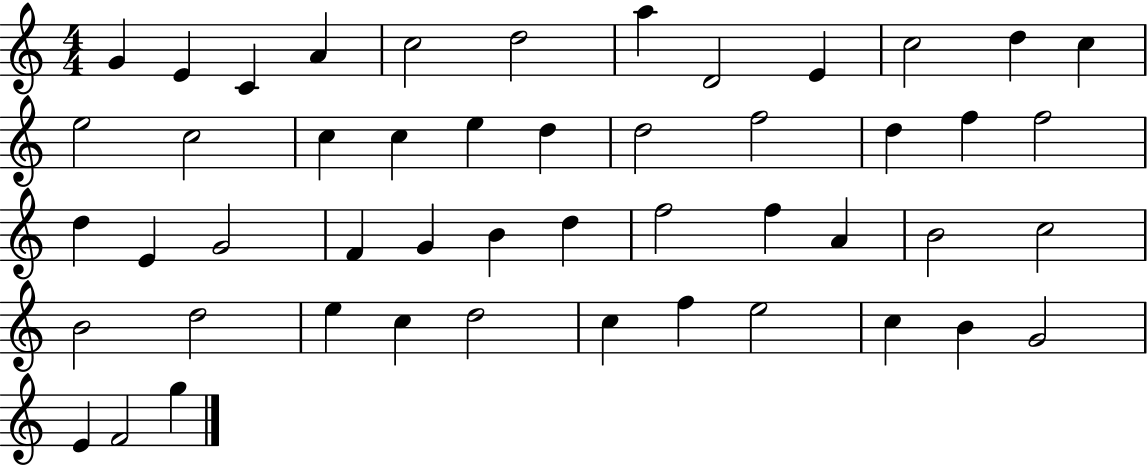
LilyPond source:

{
  \clef treble
  \numericTimeSignature
  \time 4/4
  \key c \major
  g'4 e'4 c'4 a'4 | c''2 d''2 | a''4 d'2 e'4 | c''2 d''4 c''4 | \break e''2 c''2 | c''4 c''4 e''4 d''4 | d''2 f''2 | d''4 f''4 f''2 | \break d''4 e'4 g'2 | f'4 g'4 b'4 d''4 | f''2 f''4 a'4 | b'2 c''2 | \break b'2 d''2 | e''4 c''4 d''2 | c''4 f''4 e''2 | c''4 b'4 g'2 | \break e'4 f'2 g''4 | \bar "|."
}